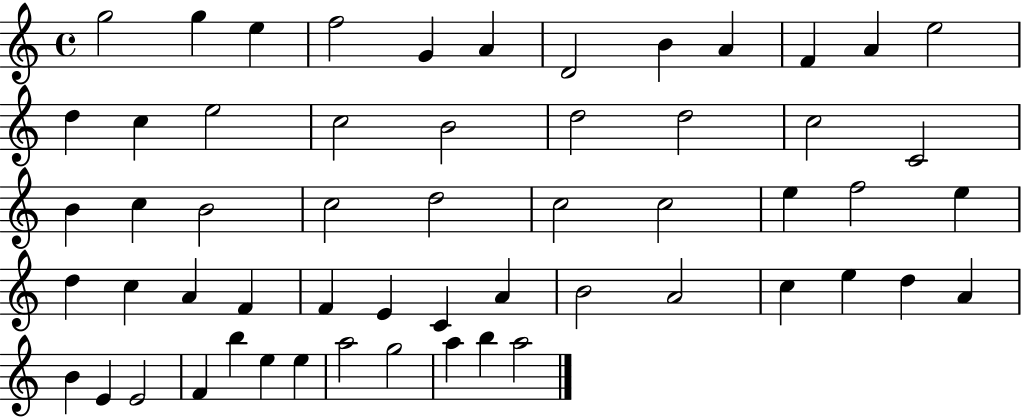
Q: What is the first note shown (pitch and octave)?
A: G5